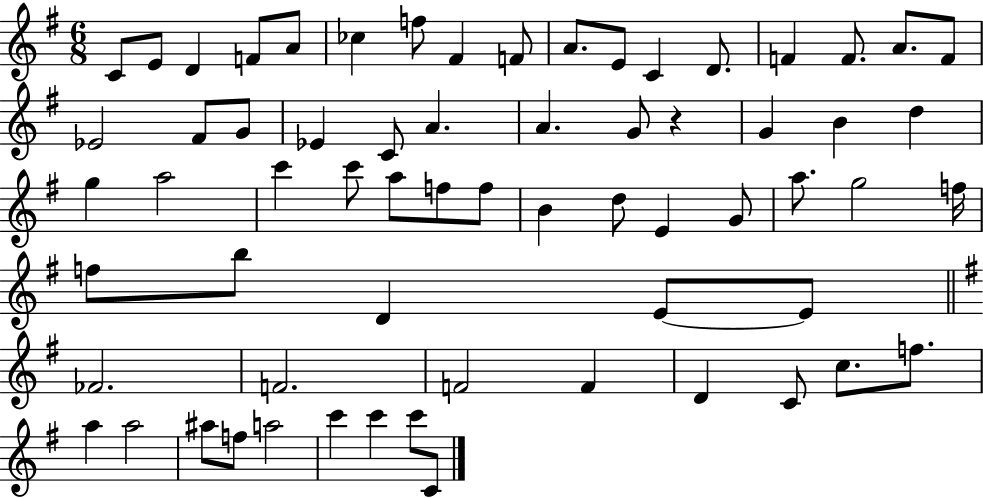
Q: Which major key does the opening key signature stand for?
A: G major